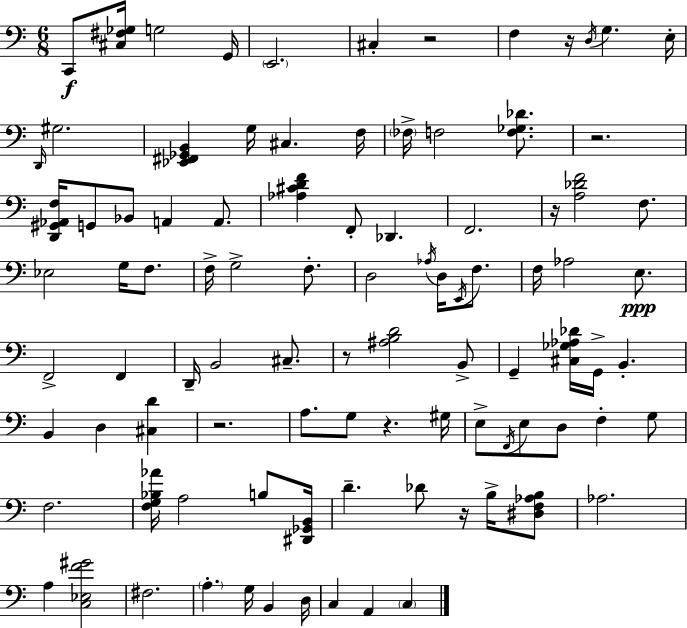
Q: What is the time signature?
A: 6/8